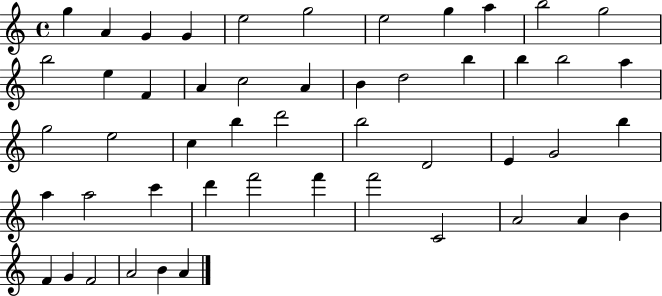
G5/q A4/q G4/q G4/q E5/h G5/h E5/h G5/q A5/q B5/h G5/h B5/h E5/q F4/q A4/q C5/h A4/q B4/q D5/h B5/q B5/q B5/h A5/q G5/h E5/h C5/q B5/q D6/h B5/h D4/h E4/q G4/h B5/q A5/q A5/h C6/q D6/q F6/h F6/q F6/h C4/h A4/h A4/q B4/q F4/q G4/q F4/h A4/h B4/q A4/q